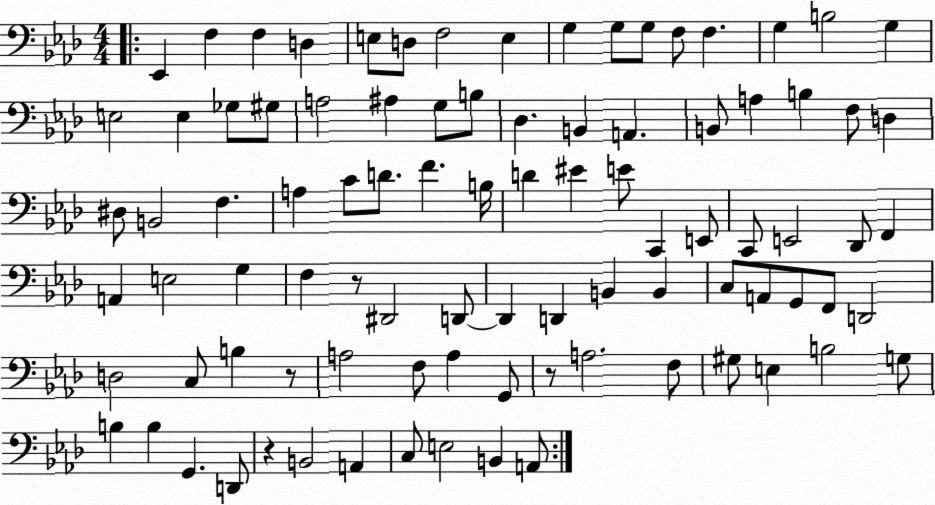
X:1
T:
M:4/4
L:1/8
K:Ab clef=bass
|: E,,2 F,2 F,2 =D,2 | =E, =D, F,4 =E,2 | G,2 G, G, F, F,3 | G,2 =B,4 G,2 |
=E,4 =E,2 _G, ^G, | =A,4 ^A,2 G, =B, | D,3 =B,,2 =A,,3 | =B,, =A,2 =B,2 F, =D,2 |
^D, =B,,4 F,3 | =A,2 C =D3/2 F3 =B,/2 | =D2 ^E2 =E C,,2 =E,, | C,, =E,,4 D,, F,,2 |
=A,,2 =E,4 G,2 | F,2 z ^D,,4 =D,,- | =D,,2 =D,,2 =B,,2 =B,,2 | C, =A,, G,, F,, =D,,4 |
=D,4 C, =B,2 z | =A,4 F, =A,2 G,, | z =A,6 F, | ^G, =E,2 =B,4 =G, |
=B,2 =B,2 G,,3 =D,, | z2 =B,,4 =A,,2 | C, =E,4 =B,,2 =A,, :|